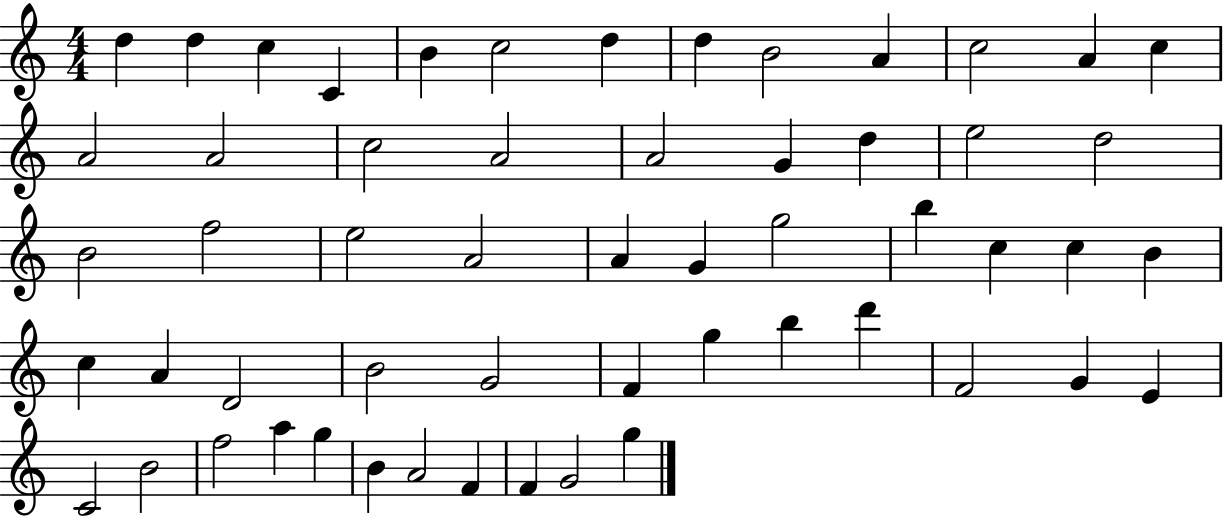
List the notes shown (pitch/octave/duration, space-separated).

D5/q D5/q C5/q C4/q B4/q C5/h D5/q D5/q B4/h A4/q C5/h A4/q C5/q A4/h A4/h C5/h A4/h A4/h G4/q D5/q E5/h D5/h B4/h F5/h E5/h A4/h A4/q G4/q G5/h B5/q C5/q C5/q B4/q C5/q A4/q D4/h B4/h G4/h F4/q G5/q B5/q D6/q F4/h G4/q E4/q C4/h B4/h F5/h A5/q G5/q B4/q A4/h F4/q F4/q G4/h G5/q